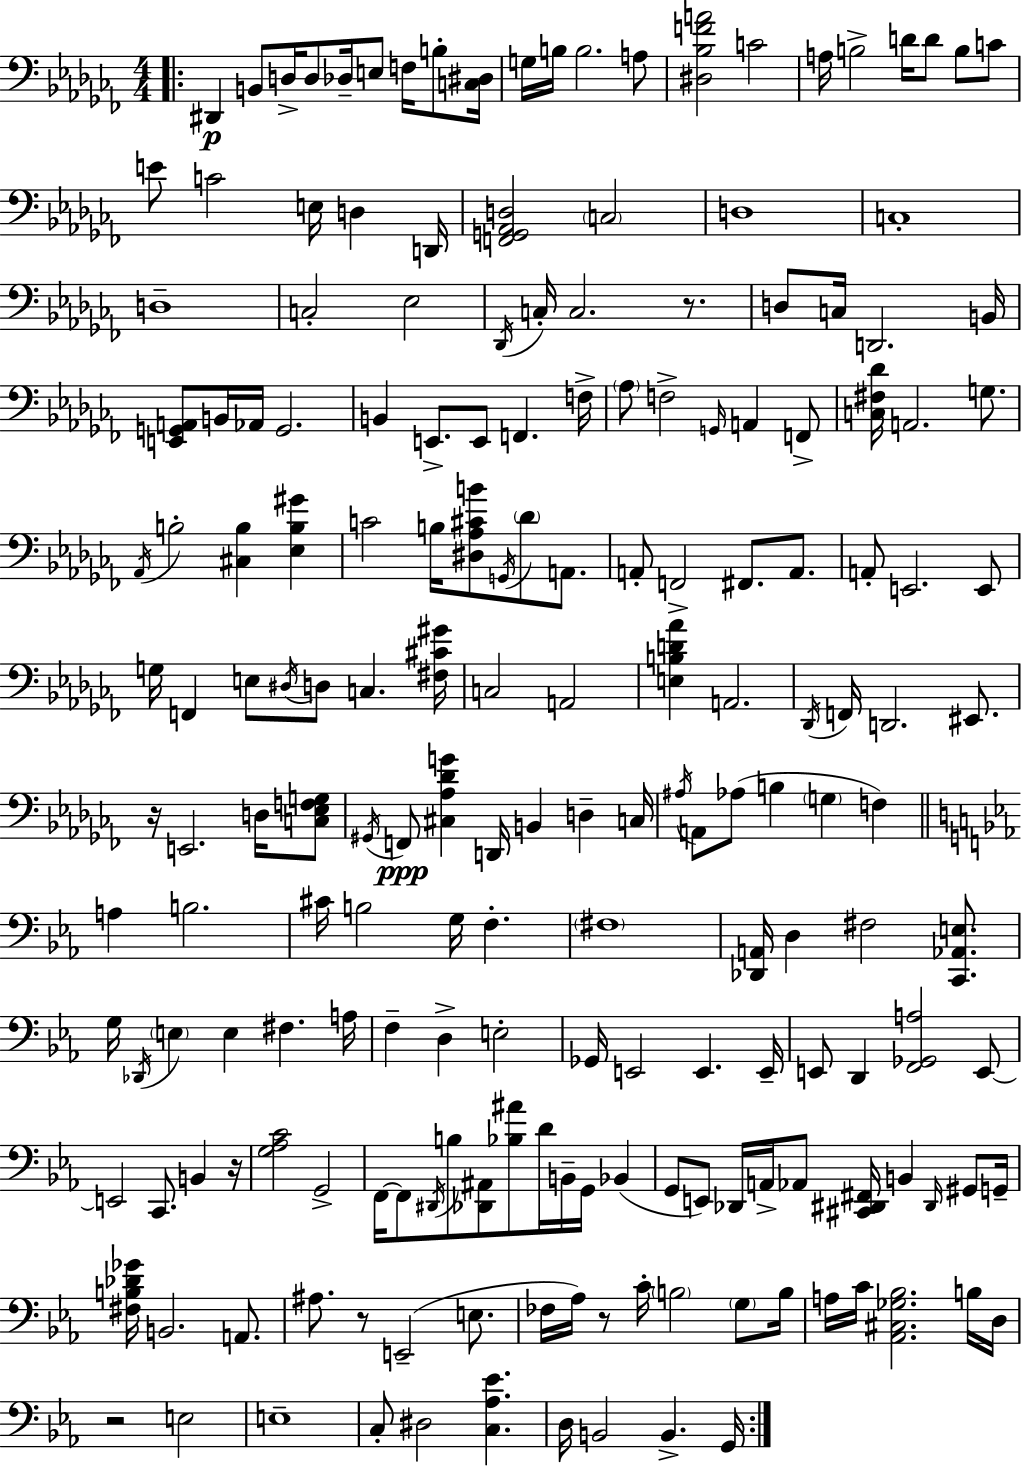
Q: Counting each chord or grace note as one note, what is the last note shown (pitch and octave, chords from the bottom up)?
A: G2